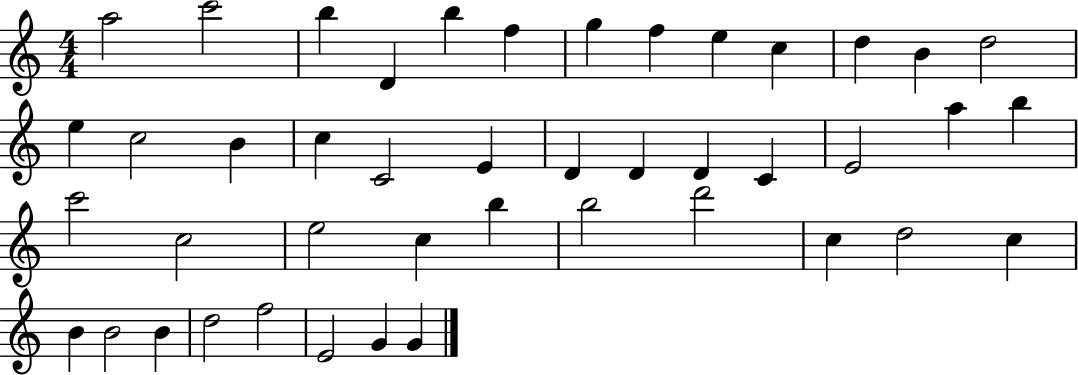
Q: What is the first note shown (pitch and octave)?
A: A5